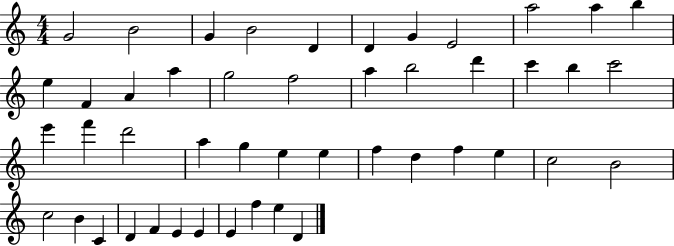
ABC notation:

X:1
T:
M:4/4
L:1/8
K:C
G4 B4 | G2 B4 D2 | D2 G2 E4 | a4 a2 b2 |
e2 F2 A2 a2 | g4 f4 | a2 b4 d'2 | c'2 b2 c'4 |
e'2 f'2 d'4 | a2 g2 e2 e2 | f2 d2 f2 e2 | c4 B4 |
c4 B2 C2 | D2 F2 E2 E2 | E2 f2 e2 D2 |]